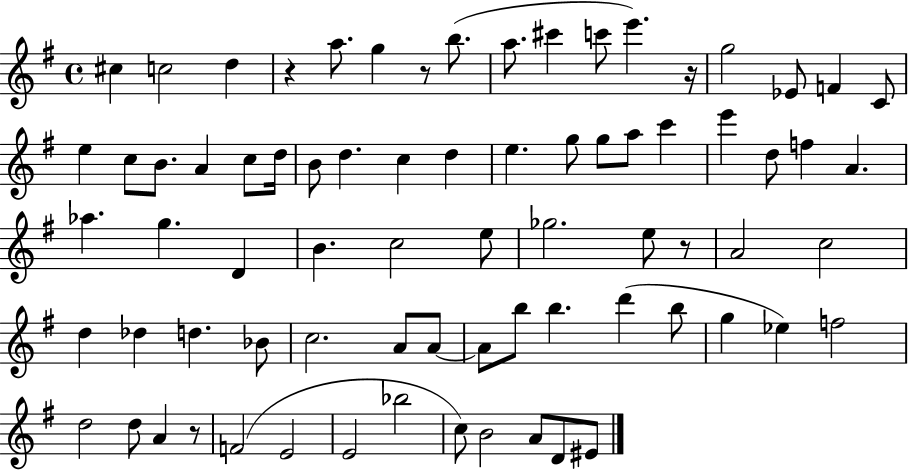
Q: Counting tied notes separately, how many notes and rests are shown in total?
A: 75